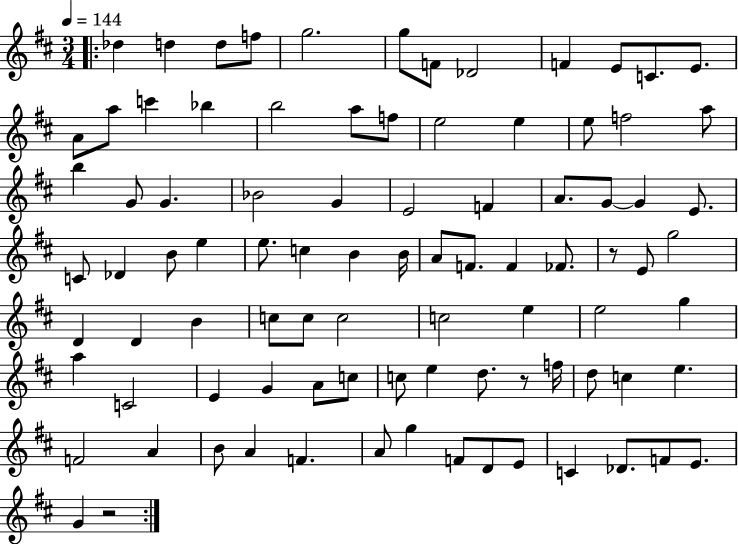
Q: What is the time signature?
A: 3/4